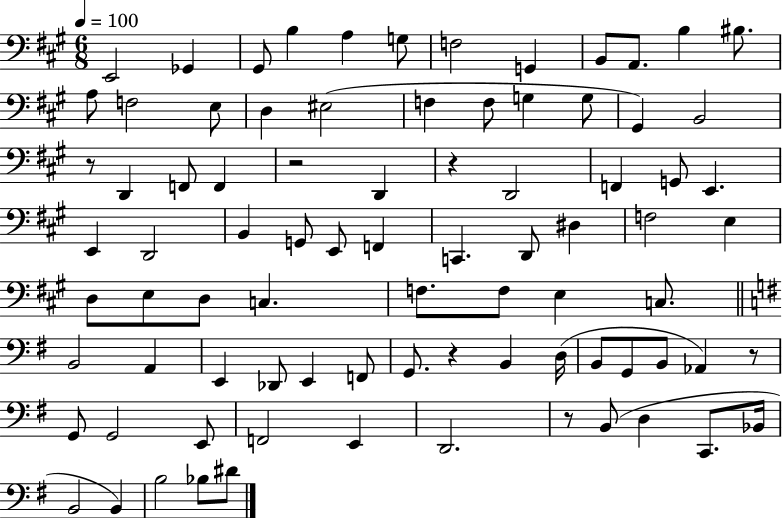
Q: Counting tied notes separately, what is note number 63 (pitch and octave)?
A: Ab2